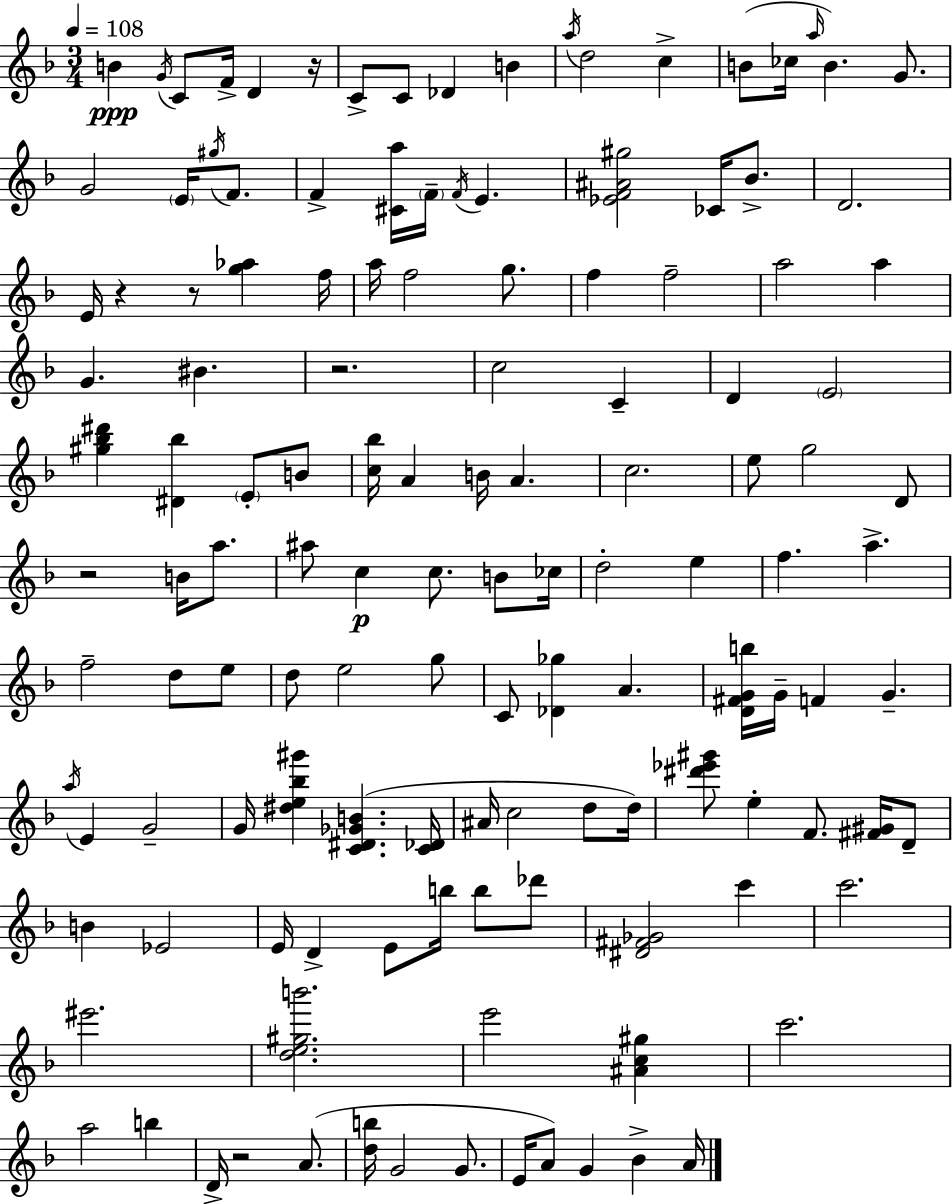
B4/q {G4/s} C4/e F4/s D4/q R/s C4/e C4/e Db4/q B4/q {A5/s} D5/h C5/q B4/e Cb5/s {A5/s} B4/q. G4/e. G4/h E4/s {G#5/s} F4/e. F4/q [C#4,A5]/s F4/s {F4/s} E4/q. [Eb4,F4,A#4,G#5]/h Cb4/s Bb4/e. D4/h. E4/s R/q R/e [G5,Ab5]/q F5/s A5/s F5/h G5/e. F5/q F5/h A5/h A5/q G4/q. B#4/q. R/h. C5/h C4/q D4/q E4/h [G#5,Bb5,D#6]/q [D#4,Bb5]/q E4/e B4/e [C5,Bb5]/s A4/q B4/s A4/q. C5/h. E5/e G5/h D4/e R/h B4/s A5/e. A#5/e C5/q C5/e. B4/e Cb5/s D5/h E5/q F5/q. A5/q. F5/h D5/e E5/e D5/e E5/h G5/e C4/e [Db4,Gb5]/q A4/q. [D4,F#4,G4,B5]/s G4/s F4/q G4/q. {A5/s} E4/q G4/h G4/s [D#5,E5,Bb5,G#6]/q [C4,D#4,Gb4,B4]/q. [C4,Db4]/s A#4/s C5/h D5/e D5/s [D#6,Eb6,G#6]/e E5/q F4/e. [F#4,G#4]/s D4/e B4/q Eb4/h E4/s D4/q E4/e B5/s B5/e Db6/e [D#4,F#4,Gb4]/h C6/q C6/h. E#6/h. [D5,E5,G#5,B6]/h. E6/h [A#4,C5,G#5]/q C6/h. A5/h B5/q D4/s R/h A4/e. [D5,B5]/s G4/h G4/e. E4/s A4/e G4/q Bb4/q A4/s